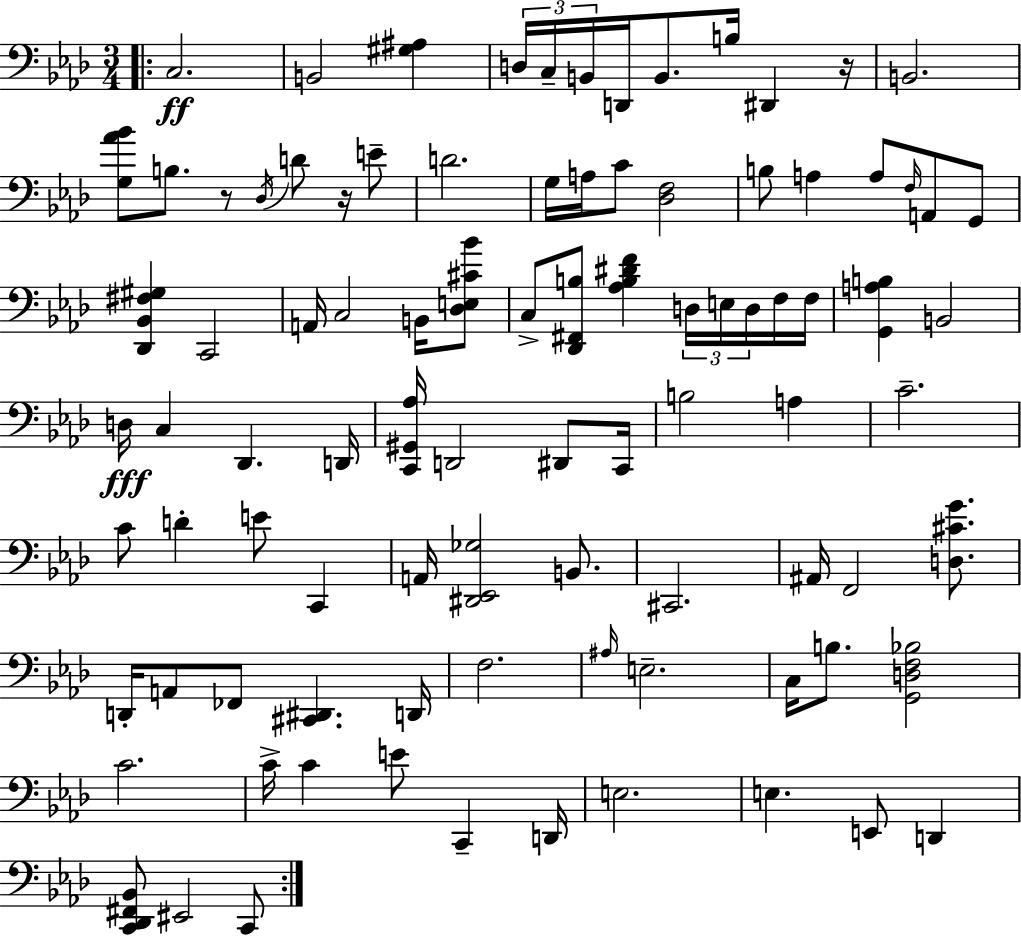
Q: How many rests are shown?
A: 3